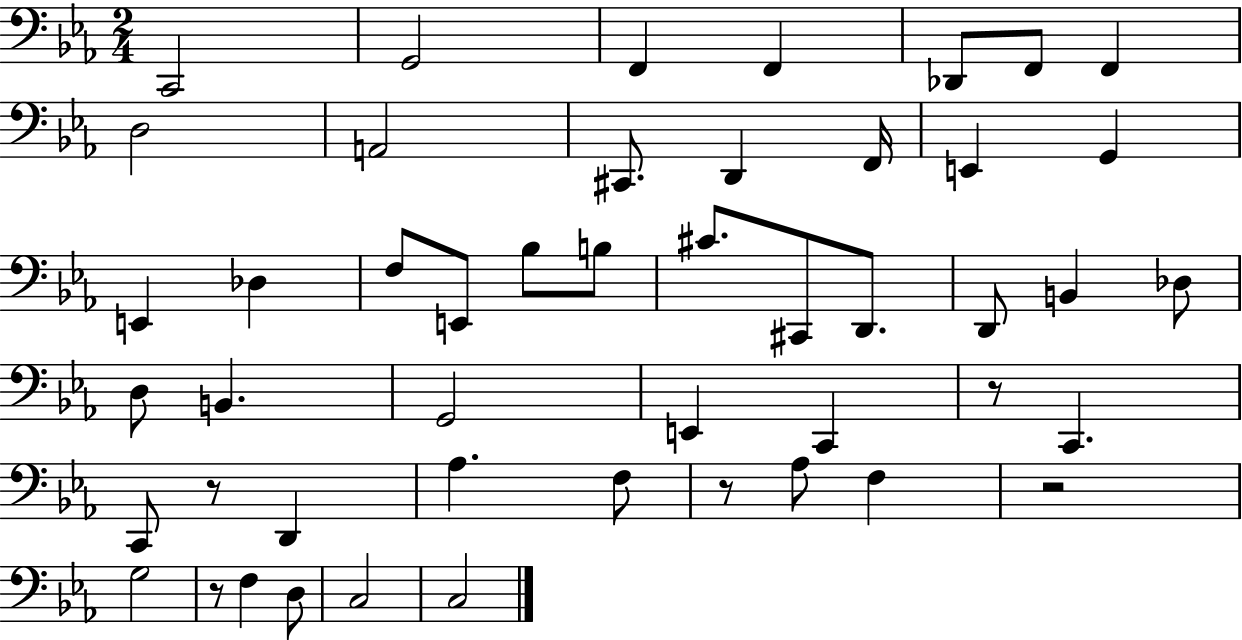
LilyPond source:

{
  \clef bass
  \numericTimeSignature
  \time 2/4
  \key ees \major
  c,2 | g,2 | f,4 f,4 | des,8 f,8 f,4 | \break d2 | a,2 | cis,8. d,4 f,16 | e,4 g,4 | \break e,4 des4 | f8 e,8 bes8 b8 | cis'8. cis,8 d,8. | d,8 b,4 des8 | \break d8 b,4. | g,2 | e,4 c,4 | r8 c,4. | \break c,8 r8 d,4 | aes4. f8 | r8 aes8 f4 | r2 | \break g2 | r8 f4 d8 | c2 | c2 | \break \bar "|."
}